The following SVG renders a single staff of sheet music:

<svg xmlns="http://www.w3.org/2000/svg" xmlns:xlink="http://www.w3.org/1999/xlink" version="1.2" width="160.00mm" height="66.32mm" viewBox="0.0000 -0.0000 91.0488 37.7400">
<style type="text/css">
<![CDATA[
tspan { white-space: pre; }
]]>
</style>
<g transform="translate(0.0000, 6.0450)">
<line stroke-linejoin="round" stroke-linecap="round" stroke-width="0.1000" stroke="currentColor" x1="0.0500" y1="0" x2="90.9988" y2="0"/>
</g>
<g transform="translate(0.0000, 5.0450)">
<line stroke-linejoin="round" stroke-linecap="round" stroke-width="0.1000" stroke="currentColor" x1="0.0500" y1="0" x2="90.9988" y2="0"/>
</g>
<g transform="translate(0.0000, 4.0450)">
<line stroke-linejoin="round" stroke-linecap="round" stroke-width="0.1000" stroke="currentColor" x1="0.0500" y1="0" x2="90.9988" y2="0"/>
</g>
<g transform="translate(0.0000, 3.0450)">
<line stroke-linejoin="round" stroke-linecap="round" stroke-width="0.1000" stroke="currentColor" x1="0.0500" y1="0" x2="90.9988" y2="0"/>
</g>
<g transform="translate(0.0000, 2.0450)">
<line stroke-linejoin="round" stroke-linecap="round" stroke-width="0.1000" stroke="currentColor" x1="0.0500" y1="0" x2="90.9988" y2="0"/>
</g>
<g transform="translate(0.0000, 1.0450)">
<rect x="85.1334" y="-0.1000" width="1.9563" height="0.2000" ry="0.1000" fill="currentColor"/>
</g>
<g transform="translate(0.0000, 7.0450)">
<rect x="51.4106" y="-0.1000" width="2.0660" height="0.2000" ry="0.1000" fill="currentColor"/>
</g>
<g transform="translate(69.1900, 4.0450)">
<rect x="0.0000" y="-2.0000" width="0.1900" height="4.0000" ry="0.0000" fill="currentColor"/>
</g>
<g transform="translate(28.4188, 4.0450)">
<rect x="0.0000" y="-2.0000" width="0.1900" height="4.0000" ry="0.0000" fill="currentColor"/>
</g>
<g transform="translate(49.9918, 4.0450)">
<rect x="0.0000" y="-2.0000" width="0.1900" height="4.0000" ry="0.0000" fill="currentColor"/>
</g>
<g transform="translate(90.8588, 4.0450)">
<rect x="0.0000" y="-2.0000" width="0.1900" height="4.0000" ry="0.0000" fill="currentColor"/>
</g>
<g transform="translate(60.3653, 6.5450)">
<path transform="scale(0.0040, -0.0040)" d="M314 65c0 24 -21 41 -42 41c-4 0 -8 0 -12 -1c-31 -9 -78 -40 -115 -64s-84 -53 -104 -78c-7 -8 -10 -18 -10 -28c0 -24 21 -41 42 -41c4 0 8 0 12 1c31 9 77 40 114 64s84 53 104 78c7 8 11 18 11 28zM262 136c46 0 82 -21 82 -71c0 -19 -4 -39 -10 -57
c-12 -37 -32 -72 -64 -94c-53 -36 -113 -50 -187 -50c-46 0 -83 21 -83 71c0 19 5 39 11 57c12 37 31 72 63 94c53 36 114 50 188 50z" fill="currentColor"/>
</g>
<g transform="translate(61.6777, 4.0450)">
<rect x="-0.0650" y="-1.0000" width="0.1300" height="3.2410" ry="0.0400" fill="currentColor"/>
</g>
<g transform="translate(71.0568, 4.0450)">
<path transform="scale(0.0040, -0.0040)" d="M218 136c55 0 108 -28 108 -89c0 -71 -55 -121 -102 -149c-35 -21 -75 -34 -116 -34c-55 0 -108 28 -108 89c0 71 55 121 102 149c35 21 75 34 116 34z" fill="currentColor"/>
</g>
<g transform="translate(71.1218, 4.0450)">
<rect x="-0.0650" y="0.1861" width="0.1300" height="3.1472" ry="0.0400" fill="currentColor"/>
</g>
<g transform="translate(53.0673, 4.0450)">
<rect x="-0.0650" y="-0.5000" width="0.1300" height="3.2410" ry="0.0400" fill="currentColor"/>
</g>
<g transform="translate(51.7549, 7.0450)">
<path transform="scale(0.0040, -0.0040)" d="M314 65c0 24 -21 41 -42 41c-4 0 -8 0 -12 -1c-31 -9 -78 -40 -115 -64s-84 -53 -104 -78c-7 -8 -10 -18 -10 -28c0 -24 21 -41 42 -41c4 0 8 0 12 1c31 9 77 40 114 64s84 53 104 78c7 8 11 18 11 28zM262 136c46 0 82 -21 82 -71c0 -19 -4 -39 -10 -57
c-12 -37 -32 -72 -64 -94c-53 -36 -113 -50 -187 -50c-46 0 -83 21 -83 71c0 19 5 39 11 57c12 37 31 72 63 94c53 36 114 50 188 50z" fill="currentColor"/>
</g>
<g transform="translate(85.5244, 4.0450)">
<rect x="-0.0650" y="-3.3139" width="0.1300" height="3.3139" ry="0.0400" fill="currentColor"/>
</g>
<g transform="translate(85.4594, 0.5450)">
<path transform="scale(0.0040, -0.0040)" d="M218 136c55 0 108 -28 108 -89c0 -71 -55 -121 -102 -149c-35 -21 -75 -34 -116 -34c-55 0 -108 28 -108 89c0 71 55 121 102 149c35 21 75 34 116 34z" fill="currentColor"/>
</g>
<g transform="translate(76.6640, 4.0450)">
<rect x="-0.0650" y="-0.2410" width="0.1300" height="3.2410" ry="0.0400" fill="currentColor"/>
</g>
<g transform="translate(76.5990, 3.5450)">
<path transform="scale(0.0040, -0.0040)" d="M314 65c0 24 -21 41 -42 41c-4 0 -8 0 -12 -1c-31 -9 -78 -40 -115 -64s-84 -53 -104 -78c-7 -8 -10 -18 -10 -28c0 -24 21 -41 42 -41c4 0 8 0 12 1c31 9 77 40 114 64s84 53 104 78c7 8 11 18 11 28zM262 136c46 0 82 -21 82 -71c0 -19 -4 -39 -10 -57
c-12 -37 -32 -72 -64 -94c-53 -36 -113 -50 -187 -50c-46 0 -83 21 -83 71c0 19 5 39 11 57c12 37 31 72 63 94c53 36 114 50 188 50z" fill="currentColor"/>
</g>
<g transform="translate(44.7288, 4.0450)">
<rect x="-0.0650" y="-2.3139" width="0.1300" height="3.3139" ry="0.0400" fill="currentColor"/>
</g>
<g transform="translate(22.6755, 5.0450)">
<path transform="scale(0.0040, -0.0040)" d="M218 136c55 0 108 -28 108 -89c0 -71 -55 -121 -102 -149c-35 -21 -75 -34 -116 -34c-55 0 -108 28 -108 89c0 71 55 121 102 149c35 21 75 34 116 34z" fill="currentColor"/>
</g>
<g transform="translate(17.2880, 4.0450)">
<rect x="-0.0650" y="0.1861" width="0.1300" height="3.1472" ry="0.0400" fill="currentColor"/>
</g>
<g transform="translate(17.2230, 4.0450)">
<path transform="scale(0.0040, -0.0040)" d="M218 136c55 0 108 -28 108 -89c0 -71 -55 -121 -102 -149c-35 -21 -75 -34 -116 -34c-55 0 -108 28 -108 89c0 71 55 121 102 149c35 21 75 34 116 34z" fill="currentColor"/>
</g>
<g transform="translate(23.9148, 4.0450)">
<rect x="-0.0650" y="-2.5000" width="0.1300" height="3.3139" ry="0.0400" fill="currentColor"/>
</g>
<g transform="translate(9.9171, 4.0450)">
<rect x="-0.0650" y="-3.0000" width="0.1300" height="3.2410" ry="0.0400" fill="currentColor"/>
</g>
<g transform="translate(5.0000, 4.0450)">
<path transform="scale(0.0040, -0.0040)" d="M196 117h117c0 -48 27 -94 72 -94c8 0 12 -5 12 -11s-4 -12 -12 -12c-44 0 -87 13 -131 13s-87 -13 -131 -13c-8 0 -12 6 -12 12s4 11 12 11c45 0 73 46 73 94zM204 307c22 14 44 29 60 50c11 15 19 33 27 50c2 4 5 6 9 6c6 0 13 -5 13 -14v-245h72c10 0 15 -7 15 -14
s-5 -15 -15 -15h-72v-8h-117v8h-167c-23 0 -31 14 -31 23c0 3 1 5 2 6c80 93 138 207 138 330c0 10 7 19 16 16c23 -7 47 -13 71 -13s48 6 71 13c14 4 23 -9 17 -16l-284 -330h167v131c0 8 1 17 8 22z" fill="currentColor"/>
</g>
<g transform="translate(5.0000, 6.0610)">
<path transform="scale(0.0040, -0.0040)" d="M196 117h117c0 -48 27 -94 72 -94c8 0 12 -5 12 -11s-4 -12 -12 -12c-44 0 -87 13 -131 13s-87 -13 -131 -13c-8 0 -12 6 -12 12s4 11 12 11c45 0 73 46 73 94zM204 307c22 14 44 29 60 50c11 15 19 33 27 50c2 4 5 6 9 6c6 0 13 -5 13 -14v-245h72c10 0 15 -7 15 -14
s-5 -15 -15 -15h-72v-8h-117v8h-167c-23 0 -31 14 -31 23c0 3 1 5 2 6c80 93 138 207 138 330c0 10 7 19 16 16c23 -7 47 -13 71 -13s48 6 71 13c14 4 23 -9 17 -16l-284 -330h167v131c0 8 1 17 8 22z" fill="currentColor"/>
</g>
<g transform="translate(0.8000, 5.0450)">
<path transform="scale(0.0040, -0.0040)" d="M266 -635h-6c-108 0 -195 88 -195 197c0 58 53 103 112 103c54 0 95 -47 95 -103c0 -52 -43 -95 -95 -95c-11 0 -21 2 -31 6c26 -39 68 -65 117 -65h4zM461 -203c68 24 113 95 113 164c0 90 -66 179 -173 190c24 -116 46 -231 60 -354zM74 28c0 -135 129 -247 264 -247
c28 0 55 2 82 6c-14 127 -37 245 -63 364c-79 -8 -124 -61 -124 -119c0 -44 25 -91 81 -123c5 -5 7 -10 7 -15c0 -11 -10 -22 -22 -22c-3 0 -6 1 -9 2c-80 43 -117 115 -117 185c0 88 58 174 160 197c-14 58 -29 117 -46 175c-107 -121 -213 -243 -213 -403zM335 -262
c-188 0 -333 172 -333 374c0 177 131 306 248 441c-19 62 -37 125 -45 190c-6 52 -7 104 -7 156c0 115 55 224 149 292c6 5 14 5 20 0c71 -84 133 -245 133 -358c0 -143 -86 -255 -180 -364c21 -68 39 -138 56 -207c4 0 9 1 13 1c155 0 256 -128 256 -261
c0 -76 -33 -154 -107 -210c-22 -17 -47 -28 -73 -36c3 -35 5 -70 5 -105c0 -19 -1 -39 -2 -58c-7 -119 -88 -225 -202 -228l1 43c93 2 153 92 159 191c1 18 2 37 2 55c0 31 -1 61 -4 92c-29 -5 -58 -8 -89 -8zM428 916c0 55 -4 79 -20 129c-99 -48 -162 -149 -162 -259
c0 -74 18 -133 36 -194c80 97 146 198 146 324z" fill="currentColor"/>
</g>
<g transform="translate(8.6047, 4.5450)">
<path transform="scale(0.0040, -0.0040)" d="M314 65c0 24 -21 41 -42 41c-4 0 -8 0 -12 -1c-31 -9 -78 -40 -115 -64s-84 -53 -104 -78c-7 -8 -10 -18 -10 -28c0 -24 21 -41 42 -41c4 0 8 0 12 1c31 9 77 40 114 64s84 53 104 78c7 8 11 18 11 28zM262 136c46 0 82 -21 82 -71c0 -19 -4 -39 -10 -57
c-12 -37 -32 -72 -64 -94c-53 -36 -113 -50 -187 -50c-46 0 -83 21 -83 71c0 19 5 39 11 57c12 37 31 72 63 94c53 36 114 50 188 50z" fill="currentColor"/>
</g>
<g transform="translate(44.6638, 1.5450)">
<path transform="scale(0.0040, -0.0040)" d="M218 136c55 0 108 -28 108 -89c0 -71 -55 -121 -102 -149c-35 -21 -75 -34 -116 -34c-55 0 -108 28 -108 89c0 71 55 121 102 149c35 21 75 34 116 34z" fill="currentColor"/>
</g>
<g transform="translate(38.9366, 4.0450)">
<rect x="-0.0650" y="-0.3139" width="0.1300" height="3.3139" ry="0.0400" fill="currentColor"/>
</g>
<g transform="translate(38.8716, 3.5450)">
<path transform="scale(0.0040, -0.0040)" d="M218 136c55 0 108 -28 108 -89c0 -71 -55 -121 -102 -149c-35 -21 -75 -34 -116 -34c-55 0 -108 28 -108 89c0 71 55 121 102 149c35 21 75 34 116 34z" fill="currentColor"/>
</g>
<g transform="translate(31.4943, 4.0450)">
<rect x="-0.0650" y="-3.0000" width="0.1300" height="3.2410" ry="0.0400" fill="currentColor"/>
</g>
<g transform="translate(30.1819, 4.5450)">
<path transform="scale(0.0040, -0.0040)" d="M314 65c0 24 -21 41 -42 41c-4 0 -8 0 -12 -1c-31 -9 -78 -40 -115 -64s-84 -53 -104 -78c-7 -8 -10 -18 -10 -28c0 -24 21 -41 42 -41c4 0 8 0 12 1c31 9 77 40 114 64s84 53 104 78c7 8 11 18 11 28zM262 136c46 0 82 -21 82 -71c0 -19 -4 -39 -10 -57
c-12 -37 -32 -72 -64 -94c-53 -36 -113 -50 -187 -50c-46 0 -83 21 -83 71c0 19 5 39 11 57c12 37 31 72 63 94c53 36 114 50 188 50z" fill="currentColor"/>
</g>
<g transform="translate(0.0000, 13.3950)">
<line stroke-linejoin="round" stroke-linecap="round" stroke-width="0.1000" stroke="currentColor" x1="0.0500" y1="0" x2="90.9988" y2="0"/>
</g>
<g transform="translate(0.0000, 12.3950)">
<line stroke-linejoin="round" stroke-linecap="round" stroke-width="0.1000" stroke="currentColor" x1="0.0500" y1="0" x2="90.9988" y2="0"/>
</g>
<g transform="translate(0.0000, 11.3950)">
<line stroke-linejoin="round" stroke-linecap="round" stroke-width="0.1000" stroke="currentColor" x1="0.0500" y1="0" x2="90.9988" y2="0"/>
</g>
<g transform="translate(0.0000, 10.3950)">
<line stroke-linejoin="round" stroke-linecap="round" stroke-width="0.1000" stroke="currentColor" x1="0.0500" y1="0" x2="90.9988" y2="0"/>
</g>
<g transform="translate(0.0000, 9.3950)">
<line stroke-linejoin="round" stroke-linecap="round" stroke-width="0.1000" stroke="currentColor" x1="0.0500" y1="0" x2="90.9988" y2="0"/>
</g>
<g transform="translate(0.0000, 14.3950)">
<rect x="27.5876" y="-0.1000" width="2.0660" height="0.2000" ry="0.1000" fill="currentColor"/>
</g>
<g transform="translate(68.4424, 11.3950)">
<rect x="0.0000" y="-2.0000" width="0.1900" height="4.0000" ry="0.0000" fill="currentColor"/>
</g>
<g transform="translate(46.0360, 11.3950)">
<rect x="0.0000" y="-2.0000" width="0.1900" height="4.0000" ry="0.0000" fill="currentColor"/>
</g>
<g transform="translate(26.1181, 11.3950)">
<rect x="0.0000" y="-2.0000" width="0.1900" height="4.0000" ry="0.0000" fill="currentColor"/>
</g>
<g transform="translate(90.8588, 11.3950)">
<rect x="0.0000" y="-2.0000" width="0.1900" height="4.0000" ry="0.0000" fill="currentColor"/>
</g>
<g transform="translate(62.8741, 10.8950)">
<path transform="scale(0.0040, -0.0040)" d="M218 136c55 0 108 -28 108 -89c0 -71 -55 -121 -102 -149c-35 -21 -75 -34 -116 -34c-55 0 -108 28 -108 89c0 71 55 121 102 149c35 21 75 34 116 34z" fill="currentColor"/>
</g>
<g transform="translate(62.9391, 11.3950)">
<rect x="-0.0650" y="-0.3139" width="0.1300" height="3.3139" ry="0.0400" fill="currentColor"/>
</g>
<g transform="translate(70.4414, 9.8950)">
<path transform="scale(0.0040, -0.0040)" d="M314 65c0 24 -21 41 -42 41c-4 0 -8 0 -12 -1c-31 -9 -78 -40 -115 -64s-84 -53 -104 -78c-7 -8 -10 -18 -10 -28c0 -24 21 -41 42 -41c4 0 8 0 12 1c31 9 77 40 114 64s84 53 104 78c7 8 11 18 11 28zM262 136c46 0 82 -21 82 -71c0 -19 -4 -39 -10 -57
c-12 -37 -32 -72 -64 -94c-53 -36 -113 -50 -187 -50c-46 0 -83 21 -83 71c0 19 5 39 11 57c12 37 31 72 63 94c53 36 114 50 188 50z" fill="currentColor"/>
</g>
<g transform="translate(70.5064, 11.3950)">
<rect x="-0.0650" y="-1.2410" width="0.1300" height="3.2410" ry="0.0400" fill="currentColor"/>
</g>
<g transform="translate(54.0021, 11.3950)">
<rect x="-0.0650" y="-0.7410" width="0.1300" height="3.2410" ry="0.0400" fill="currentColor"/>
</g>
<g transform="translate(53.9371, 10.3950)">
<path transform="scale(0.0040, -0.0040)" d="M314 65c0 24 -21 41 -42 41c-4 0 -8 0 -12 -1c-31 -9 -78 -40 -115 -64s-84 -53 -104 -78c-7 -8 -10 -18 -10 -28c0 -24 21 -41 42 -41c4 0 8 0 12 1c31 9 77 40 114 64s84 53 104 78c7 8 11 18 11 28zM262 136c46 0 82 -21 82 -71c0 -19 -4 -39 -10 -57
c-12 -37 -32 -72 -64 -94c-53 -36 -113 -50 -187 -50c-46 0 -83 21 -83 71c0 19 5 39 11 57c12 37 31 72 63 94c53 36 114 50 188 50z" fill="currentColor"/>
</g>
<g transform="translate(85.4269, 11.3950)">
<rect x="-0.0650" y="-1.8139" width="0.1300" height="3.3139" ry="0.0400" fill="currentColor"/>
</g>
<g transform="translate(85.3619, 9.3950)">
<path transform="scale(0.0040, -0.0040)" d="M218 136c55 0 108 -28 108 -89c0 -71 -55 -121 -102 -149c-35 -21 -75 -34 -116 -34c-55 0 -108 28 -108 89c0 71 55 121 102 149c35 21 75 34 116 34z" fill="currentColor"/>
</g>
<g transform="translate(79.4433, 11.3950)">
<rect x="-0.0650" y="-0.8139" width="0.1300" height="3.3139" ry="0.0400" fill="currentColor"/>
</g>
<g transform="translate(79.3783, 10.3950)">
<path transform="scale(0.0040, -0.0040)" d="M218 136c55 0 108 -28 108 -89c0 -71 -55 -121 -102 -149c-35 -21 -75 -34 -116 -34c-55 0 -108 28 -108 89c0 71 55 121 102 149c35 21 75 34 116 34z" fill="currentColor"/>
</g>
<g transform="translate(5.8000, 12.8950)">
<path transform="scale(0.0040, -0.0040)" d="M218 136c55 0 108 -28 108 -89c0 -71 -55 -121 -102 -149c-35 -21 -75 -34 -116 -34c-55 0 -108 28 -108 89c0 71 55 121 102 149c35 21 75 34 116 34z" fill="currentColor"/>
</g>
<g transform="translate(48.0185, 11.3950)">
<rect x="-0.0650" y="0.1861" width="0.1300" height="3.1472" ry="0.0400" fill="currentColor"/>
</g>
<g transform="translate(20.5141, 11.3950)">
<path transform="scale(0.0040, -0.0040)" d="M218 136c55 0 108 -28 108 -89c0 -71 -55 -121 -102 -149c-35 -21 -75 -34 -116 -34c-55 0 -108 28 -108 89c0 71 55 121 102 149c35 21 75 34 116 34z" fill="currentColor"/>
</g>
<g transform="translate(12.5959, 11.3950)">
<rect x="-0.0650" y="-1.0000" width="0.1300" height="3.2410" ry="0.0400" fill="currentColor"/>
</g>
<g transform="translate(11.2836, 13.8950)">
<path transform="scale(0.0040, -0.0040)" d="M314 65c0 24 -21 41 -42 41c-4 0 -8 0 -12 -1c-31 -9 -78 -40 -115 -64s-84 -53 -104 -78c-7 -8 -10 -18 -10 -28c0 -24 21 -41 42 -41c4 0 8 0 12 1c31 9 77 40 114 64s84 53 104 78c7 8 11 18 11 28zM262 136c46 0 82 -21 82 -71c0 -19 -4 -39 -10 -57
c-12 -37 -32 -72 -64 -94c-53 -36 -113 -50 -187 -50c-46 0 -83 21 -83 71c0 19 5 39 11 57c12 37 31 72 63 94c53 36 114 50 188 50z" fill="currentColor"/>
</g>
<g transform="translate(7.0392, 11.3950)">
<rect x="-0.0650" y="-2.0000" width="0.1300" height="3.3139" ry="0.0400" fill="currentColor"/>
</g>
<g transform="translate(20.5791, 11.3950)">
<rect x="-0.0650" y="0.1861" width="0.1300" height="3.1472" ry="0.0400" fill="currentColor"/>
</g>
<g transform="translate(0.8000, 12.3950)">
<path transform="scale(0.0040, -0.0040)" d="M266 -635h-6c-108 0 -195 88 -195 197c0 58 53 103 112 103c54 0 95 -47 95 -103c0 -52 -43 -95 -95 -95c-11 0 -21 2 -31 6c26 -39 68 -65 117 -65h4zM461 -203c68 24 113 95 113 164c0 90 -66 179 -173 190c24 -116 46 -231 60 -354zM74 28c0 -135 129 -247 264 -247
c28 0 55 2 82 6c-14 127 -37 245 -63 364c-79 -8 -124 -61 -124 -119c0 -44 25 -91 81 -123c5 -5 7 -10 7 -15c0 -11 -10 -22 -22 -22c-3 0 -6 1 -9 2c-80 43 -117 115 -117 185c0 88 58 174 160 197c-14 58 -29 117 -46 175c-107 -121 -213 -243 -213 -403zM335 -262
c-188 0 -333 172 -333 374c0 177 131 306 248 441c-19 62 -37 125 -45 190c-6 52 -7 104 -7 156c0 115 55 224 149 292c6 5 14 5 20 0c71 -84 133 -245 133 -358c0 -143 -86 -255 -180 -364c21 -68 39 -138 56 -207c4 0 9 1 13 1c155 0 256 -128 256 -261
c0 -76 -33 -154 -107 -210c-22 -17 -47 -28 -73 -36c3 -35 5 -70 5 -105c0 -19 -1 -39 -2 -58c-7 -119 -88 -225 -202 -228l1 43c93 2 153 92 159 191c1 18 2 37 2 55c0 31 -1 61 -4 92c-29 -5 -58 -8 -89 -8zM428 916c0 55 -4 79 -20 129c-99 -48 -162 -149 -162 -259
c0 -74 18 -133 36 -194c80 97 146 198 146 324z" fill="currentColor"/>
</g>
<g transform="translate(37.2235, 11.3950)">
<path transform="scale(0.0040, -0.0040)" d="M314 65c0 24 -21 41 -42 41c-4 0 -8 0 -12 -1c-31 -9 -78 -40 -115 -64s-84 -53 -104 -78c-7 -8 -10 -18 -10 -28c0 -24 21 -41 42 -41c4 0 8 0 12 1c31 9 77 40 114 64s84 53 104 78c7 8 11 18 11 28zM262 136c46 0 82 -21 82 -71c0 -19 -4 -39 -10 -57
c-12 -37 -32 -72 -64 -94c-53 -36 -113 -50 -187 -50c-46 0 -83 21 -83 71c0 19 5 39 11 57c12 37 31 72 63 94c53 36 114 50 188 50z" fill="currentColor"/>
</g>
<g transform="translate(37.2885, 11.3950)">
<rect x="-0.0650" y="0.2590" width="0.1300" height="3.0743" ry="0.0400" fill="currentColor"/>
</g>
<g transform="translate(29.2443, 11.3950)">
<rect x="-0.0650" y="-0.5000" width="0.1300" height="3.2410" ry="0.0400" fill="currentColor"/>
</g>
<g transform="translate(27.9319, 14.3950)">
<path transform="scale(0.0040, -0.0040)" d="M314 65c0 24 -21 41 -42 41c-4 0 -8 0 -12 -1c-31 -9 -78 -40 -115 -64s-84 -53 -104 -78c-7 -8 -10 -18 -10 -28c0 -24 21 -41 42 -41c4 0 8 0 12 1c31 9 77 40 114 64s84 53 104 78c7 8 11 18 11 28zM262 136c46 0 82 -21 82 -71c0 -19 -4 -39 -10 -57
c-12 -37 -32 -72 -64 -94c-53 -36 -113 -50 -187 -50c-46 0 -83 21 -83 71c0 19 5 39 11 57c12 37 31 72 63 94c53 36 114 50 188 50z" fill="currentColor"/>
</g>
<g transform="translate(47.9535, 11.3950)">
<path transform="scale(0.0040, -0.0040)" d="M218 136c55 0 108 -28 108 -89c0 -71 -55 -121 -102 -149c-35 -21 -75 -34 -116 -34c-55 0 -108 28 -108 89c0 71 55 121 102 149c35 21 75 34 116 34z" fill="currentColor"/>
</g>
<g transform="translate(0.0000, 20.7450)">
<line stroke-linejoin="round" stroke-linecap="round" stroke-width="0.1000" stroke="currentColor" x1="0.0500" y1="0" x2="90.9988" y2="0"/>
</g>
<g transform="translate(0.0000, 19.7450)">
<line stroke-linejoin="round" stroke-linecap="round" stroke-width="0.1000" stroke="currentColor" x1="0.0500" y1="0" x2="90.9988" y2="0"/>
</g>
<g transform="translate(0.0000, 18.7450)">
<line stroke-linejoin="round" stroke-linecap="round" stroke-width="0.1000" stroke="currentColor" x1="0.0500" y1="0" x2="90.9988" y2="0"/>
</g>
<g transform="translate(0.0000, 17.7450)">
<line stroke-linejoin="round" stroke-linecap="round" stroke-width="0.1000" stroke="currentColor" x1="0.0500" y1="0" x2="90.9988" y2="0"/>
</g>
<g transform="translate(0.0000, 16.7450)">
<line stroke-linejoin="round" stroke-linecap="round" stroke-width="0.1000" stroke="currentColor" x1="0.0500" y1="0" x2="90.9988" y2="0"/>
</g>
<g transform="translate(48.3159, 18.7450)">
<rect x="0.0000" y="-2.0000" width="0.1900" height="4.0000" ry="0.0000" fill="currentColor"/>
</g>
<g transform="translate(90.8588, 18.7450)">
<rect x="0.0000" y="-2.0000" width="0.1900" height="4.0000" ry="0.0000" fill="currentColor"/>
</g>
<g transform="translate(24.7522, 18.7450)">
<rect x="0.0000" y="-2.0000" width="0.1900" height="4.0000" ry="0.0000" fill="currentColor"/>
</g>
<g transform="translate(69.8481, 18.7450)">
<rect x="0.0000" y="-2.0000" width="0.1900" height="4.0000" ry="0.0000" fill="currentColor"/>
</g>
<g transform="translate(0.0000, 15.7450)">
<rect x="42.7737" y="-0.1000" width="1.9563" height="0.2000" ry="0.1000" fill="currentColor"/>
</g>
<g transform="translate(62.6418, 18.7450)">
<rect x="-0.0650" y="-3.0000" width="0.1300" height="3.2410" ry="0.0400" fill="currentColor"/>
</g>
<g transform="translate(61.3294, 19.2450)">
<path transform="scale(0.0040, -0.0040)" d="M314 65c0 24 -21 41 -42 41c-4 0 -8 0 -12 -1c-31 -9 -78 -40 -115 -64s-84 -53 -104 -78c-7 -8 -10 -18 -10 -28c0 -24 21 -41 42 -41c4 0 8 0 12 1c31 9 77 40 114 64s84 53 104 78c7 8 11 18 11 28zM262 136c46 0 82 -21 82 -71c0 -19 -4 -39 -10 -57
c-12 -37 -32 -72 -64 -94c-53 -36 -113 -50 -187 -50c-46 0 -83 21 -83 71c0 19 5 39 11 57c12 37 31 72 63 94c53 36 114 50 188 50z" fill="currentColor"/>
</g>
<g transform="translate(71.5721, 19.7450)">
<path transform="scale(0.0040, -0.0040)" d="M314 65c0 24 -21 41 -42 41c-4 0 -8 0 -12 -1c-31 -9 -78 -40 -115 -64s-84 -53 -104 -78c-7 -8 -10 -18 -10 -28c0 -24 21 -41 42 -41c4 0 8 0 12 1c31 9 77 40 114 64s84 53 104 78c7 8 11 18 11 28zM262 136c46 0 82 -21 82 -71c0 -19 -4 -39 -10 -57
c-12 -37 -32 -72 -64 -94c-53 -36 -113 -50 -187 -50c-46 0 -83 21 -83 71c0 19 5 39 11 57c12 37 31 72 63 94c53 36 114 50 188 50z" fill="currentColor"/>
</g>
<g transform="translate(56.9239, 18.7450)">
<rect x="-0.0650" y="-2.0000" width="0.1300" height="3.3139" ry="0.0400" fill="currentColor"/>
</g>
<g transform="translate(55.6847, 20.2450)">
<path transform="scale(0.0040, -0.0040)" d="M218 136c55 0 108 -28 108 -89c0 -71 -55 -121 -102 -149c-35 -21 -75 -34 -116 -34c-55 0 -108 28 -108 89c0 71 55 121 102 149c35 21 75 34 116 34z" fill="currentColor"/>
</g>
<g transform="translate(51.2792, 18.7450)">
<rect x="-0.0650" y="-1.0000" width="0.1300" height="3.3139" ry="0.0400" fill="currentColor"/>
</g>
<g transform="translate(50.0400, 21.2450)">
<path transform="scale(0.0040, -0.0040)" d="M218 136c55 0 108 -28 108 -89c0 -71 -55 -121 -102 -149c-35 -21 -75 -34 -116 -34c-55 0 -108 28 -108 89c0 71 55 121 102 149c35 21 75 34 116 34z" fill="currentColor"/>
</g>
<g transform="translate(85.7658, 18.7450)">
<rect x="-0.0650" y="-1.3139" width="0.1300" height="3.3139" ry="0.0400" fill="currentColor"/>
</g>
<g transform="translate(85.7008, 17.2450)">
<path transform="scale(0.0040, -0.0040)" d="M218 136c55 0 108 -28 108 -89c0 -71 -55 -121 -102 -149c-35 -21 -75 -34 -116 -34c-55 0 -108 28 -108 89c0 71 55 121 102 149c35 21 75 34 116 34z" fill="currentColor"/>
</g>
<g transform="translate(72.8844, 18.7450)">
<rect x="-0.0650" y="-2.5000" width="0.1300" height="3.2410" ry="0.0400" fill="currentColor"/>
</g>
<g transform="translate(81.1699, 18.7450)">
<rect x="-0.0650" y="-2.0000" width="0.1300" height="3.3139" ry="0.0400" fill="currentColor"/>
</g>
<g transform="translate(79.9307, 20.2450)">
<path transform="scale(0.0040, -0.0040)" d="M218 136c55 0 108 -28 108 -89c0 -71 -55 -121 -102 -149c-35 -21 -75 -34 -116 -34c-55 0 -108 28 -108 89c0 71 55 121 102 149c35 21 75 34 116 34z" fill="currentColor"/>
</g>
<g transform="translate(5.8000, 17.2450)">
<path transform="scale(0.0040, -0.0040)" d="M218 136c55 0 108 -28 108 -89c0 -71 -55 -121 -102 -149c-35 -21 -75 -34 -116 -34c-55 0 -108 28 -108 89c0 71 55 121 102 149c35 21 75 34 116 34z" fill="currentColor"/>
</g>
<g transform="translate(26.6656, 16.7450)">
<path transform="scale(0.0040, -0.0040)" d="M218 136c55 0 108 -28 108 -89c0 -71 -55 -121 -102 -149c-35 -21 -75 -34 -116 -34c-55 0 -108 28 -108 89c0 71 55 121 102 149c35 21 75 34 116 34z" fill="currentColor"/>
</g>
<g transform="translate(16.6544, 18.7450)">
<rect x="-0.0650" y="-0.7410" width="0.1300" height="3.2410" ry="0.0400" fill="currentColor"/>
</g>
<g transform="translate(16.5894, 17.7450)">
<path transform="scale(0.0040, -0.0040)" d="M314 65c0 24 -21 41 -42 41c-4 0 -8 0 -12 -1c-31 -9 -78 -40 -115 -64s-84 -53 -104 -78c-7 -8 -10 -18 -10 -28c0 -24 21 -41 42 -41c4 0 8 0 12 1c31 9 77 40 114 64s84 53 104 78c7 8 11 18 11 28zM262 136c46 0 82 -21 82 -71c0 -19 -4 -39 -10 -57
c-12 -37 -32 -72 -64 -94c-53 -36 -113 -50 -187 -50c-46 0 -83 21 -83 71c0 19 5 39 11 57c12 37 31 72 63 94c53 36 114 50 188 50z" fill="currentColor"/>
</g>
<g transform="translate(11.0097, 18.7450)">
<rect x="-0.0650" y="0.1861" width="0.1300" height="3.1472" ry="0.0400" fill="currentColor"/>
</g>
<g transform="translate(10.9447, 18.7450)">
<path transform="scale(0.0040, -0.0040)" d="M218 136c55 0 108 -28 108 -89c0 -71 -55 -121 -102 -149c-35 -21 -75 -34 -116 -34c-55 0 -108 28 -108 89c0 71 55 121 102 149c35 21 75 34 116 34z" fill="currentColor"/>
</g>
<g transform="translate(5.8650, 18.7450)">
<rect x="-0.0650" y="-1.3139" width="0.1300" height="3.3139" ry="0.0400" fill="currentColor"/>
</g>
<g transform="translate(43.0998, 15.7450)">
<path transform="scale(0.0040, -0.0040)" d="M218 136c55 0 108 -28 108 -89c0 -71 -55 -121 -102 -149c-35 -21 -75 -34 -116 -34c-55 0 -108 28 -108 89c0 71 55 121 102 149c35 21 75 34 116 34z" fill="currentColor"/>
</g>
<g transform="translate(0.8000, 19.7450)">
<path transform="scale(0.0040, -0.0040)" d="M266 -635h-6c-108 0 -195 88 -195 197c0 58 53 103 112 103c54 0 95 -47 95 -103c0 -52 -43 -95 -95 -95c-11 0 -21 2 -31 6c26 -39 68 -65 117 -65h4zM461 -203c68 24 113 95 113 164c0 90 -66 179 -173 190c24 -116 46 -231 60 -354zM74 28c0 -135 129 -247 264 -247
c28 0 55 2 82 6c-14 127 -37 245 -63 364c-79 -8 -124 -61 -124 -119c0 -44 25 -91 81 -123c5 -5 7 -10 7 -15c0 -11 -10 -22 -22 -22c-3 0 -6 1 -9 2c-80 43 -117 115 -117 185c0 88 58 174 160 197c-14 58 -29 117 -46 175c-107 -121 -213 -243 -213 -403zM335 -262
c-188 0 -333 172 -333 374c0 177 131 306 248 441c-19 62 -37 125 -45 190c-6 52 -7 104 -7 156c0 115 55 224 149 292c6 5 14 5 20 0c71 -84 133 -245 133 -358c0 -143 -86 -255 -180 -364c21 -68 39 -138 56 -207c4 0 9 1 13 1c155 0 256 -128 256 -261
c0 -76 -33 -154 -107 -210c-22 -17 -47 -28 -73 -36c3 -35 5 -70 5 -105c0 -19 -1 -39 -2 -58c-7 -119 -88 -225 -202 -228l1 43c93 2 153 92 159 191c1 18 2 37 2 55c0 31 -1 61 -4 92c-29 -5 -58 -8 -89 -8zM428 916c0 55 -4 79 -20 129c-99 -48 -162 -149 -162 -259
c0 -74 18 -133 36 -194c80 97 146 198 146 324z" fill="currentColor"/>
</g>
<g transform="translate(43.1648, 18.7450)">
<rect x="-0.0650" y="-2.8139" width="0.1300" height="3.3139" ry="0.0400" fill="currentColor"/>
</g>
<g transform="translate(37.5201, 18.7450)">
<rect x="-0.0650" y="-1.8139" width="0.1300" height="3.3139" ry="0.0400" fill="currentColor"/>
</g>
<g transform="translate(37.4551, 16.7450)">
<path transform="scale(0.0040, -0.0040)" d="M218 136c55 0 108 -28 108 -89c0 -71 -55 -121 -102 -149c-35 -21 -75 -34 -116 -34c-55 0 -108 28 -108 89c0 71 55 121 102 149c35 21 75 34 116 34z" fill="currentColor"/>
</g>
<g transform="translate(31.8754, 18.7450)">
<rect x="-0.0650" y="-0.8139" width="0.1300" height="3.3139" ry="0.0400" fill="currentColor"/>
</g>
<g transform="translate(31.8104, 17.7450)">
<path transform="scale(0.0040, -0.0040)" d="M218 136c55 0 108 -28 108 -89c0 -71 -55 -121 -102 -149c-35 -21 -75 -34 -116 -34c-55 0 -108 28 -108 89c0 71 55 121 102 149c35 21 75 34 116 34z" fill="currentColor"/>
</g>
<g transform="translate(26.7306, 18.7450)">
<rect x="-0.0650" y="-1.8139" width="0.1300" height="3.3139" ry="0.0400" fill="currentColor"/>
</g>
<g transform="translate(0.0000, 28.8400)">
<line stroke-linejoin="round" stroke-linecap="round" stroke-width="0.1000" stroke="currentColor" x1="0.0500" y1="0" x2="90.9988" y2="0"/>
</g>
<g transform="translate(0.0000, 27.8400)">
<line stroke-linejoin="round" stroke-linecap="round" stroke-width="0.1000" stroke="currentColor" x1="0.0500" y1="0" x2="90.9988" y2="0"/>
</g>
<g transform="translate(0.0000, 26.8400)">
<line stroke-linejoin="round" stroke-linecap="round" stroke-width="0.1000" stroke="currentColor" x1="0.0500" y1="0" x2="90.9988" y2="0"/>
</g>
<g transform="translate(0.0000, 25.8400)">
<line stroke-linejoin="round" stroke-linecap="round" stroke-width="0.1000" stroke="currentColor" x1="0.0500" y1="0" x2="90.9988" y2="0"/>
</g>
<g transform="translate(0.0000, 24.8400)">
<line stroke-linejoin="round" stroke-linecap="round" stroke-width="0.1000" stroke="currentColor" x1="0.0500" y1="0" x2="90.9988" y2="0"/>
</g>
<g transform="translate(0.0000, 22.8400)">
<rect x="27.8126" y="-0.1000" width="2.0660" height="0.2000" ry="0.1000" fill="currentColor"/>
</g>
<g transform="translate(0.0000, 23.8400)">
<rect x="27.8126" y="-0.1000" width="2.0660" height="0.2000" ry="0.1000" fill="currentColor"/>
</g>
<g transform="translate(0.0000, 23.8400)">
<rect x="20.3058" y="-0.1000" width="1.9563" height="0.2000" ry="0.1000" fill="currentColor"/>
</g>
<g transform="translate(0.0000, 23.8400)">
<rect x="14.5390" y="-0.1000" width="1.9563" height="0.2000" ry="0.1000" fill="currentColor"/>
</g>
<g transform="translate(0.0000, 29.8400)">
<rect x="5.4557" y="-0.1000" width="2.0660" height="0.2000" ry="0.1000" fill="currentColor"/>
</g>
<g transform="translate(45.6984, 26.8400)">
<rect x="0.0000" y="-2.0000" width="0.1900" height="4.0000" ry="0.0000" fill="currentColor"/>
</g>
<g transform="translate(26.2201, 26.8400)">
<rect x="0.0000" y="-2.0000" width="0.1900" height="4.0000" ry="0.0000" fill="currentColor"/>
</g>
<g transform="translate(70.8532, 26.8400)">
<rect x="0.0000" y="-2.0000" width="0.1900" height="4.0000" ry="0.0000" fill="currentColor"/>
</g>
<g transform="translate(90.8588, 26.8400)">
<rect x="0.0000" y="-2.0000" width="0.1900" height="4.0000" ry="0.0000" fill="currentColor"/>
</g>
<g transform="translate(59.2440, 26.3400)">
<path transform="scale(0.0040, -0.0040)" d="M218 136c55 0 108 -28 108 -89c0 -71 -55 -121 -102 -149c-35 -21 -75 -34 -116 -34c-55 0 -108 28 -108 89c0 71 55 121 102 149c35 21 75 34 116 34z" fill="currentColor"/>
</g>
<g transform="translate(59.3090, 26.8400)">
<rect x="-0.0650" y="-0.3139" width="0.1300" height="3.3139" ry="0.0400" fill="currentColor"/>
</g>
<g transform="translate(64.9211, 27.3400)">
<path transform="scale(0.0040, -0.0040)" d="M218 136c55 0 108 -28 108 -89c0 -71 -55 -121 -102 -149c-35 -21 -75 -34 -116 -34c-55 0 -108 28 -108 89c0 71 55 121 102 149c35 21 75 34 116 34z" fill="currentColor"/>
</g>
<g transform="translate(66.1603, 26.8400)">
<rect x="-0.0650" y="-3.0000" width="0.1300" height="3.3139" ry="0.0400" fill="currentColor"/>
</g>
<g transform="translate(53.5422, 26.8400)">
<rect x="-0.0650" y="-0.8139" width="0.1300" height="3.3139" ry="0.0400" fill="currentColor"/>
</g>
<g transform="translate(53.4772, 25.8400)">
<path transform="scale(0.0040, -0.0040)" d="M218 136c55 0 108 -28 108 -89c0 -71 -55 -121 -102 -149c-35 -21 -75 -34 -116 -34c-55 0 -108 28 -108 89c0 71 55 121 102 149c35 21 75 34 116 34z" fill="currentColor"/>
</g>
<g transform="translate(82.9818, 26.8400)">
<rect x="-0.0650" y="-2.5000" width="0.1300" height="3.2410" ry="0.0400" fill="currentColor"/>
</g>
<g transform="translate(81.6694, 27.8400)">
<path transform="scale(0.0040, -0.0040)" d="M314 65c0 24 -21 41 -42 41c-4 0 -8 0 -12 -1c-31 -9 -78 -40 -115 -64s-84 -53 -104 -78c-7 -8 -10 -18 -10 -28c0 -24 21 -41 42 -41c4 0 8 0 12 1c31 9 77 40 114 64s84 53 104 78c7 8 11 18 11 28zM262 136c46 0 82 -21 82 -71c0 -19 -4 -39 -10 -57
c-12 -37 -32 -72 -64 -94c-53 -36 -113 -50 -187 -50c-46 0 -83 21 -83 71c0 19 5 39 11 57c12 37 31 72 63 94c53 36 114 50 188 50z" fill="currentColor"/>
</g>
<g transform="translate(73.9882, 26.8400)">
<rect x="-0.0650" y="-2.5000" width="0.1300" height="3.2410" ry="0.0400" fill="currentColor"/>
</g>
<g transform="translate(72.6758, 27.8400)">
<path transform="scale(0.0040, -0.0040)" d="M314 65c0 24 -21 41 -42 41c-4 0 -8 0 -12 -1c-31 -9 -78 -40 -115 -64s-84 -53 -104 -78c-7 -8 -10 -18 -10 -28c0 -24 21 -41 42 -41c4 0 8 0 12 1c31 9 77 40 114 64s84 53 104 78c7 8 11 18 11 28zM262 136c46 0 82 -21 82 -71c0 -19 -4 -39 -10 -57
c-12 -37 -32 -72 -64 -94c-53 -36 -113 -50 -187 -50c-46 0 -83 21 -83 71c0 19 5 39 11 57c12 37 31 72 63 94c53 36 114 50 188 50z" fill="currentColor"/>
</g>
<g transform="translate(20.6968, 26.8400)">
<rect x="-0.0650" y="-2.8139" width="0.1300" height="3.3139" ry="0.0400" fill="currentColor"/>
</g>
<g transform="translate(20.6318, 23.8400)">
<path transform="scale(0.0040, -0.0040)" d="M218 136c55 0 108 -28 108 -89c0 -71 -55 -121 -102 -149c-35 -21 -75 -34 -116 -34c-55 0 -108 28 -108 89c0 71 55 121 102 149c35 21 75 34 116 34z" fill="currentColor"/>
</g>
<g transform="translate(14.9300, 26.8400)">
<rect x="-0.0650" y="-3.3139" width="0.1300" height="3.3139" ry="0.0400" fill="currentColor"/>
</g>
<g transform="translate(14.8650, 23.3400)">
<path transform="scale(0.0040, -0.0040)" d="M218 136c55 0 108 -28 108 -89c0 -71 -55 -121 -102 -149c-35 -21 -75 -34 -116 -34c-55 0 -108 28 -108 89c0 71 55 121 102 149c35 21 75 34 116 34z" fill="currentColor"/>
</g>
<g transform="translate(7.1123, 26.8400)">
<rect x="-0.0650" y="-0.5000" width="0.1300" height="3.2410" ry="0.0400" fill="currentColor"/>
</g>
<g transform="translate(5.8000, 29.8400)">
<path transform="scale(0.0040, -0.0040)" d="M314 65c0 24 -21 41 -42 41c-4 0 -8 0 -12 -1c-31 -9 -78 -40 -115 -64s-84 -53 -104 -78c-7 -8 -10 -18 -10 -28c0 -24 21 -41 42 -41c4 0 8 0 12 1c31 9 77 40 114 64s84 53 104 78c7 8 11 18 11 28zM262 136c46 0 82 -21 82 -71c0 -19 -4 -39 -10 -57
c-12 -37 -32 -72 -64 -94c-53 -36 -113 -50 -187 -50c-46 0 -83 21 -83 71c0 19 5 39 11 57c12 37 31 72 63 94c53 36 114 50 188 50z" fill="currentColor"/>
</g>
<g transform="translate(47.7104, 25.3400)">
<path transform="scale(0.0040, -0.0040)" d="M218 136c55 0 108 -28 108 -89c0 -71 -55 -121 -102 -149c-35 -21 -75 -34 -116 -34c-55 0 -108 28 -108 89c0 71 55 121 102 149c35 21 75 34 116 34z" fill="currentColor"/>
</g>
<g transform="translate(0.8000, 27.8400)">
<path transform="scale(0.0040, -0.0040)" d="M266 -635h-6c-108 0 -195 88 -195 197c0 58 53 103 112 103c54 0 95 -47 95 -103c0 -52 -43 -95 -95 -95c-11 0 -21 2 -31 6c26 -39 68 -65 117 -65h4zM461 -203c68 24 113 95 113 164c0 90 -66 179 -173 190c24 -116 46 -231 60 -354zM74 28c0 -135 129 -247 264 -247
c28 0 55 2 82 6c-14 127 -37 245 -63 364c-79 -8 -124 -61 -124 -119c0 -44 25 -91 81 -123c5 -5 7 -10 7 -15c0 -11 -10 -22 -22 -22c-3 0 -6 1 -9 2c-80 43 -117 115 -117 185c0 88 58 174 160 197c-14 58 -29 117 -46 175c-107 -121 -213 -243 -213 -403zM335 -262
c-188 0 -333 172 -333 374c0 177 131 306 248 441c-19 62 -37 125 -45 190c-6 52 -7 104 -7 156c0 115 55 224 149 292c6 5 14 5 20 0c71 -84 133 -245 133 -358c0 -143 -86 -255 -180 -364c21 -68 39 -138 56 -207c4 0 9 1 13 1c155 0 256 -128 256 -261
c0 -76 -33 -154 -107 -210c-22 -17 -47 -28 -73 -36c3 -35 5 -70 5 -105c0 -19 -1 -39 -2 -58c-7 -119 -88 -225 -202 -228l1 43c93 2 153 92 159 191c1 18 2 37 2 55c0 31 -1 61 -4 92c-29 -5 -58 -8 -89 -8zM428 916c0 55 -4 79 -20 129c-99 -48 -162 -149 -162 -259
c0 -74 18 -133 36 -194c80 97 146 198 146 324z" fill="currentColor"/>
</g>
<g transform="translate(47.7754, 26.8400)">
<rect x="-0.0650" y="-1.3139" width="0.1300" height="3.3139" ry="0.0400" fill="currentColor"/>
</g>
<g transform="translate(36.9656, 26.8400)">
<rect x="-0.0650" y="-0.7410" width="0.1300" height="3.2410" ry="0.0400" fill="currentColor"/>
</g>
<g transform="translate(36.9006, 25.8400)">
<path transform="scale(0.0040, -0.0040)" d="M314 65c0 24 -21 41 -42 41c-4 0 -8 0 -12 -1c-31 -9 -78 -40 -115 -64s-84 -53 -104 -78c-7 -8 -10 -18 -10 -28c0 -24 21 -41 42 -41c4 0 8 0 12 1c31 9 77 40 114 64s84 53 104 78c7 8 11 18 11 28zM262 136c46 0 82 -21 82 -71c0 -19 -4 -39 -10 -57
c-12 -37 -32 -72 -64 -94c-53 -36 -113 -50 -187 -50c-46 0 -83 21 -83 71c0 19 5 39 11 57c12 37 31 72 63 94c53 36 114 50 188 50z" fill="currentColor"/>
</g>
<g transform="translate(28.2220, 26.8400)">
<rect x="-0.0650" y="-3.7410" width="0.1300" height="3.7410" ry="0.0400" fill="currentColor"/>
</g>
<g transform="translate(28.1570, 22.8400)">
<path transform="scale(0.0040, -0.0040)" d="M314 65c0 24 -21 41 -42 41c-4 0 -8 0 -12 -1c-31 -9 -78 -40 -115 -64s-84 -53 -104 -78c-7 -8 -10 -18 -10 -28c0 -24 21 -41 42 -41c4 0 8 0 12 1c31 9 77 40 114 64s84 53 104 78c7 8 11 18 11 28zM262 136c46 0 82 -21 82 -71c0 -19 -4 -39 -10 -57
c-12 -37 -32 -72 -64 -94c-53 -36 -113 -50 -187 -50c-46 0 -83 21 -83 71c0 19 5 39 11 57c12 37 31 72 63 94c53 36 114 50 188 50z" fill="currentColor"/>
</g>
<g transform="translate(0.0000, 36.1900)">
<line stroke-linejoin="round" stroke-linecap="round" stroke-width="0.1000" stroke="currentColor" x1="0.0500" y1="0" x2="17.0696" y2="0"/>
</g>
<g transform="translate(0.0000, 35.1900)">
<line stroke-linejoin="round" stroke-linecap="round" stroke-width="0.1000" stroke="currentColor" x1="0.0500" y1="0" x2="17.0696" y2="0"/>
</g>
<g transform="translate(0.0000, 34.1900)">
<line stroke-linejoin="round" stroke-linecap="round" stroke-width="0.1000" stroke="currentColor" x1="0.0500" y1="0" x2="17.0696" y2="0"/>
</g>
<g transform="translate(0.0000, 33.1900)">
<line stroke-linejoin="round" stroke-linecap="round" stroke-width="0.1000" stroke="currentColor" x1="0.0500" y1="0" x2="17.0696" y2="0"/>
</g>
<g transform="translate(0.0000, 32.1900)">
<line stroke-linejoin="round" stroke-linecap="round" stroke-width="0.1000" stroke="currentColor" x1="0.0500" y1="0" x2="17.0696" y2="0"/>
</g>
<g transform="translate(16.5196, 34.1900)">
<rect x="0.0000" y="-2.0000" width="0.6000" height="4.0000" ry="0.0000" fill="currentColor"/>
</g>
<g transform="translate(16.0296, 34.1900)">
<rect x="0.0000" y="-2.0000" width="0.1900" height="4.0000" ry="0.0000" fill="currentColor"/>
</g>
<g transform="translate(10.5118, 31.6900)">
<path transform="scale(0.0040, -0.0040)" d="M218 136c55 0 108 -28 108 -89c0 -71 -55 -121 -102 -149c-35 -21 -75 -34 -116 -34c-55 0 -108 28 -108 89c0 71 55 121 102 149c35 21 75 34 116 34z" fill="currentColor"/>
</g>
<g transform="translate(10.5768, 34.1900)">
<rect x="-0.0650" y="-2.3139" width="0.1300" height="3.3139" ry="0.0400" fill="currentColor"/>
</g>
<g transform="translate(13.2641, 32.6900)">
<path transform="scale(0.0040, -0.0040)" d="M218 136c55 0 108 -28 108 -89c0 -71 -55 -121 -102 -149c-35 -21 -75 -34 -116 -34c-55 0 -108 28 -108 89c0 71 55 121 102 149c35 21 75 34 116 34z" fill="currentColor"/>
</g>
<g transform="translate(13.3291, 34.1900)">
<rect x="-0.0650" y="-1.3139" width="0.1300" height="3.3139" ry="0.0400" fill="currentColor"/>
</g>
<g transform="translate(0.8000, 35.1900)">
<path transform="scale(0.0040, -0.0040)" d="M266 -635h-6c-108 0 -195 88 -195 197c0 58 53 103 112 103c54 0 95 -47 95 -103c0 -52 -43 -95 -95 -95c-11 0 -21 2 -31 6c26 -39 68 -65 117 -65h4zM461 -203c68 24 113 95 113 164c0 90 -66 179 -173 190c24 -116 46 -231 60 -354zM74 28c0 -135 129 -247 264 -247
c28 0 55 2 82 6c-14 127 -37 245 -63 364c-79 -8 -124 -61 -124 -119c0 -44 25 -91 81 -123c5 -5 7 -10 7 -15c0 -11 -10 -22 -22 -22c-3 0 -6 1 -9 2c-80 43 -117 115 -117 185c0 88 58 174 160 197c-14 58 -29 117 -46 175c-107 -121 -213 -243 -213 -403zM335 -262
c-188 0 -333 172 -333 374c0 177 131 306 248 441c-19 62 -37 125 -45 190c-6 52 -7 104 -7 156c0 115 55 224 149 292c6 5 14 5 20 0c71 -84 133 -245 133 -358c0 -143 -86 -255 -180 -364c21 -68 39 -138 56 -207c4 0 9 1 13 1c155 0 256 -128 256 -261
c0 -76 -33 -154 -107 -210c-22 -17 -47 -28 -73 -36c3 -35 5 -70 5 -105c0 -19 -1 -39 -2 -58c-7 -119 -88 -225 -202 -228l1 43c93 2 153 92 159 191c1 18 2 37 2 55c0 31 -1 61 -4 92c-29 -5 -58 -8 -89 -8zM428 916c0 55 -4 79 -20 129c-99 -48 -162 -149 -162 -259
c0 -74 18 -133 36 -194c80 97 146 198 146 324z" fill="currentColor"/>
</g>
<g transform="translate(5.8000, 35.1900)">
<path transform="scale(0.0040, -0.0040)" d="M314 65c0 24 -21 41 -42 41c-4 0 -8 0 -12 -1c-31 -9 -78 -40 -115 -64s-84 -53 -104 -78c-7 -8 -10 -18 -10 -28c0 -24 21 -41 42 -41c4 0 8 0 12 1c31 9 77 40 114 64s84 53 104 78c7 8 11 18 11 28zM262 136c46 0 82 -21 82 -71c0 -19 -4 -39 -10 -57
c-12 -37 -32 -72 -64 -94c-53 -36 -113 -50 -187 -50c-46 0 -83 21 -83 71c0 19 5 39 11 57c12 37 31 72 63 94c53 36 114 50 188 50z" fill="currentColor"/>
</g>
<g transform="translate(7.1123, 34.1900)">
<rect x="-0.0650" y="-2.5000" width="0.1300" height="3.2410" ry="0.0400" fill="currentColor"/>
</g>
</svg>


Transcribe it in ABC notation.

X:1
T:
M:4/4
L:1/8
K:C
A4 B2 G2 | A4 c2 g2 | C4 D4 | B2 c4 b2 |
F2 D4 B2 | C4 B4 | B2 d4 c2 | e4 d2 f2 |
e2 B2 d4 | f2 d2 f2 a2 | D2 F2 A4 | G4 F2 e2 |
C4 b2 a2 | c'4 d4 | e2 d2 c2 A2 | G4 G4 |
G4 g2 e2 |]